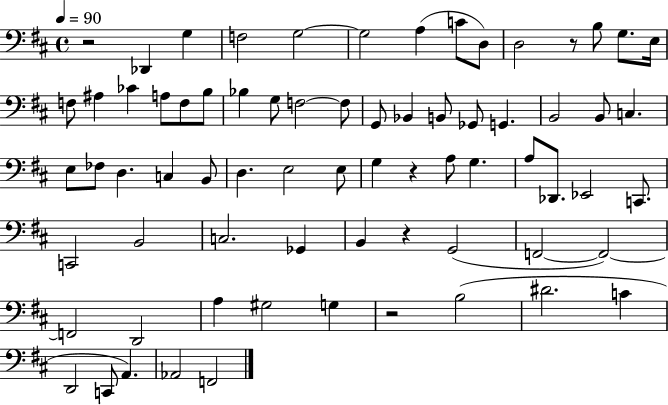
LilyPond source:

{
  \clef bass
  \time 4/4
  \defaultTimeSignature
  \key d \major
  \tempo 4 = 90
  r2 des,4 g4 | f2 g2~ | g2 a4( c'8 d8) | d2 r8 b8 g8. e16 | \break f8 ais4 ces'4 a8 f8 b8 | bes4 g8 f2~ f8 | g,8 bes,4 b,8 ges,8 g,4. | b,2 b,8 c4. | \break e8 fes8 d4. c4 b,8 | d4. e2 e8 | g4 r4 a8 g4. | a8 des,8. ees,2 c,8. | \break c,2 b,2 | c2. ges,4 | b,4 r4 g,2( | f,2~ f,2~) | \break f,2 d,2 | a4 gis2 g4 | r2 b2( | dis'2. c'4 | \break d,2 c,8 a,4.) | aes,2 f,2 | \bar "|."
}